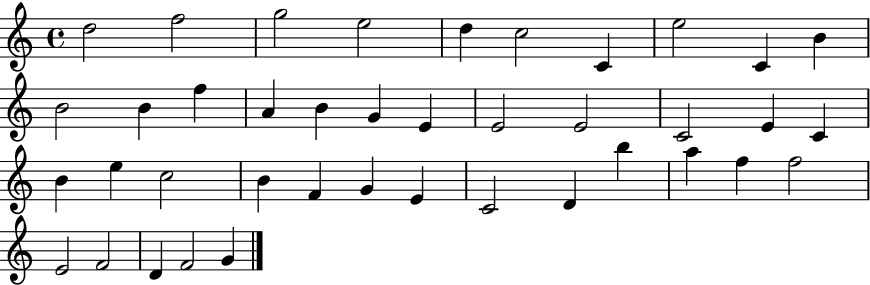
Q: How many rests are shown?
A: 0